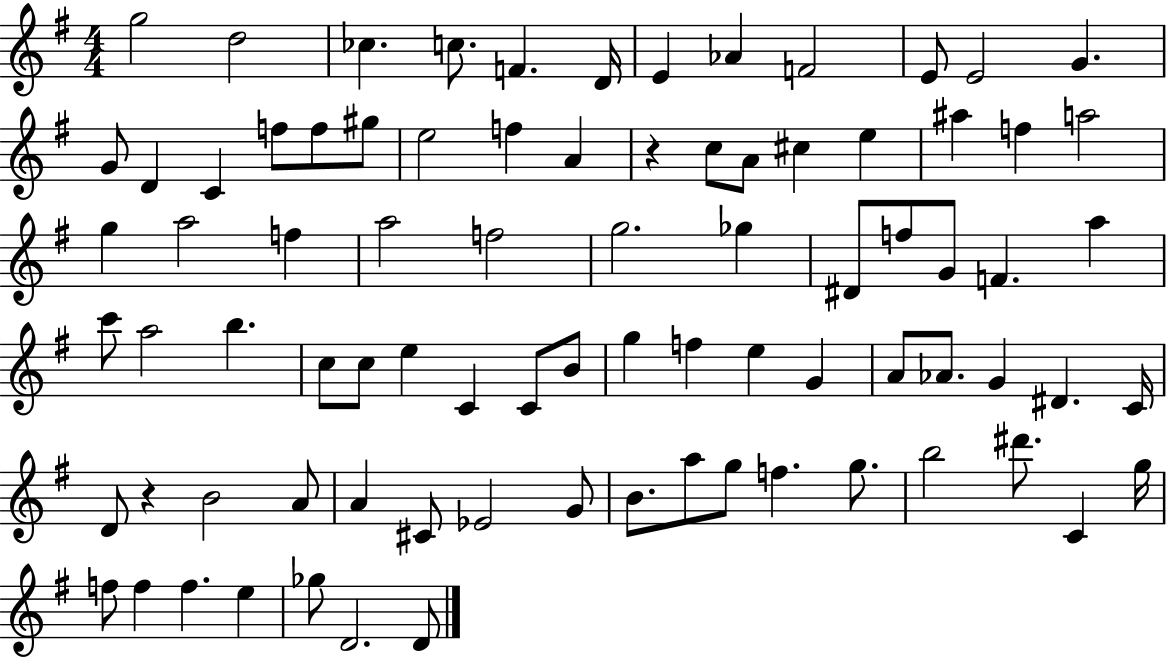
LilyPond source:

{
  \clef treble
  \numericTimeSignature
  \time 4/4
  \key g \major
  g''2 d''2 | ces''4. c''8. f'4. d'16 | e'4 aes'4 f'2 | e'8 e'2 g'4. | \break g'8 d'4 c'4 f''8 f''8 gis''8 | e''2 f''4 a'4 | r4 c''8 a'8 cis''4 e''4 | ais''4 f''4 a''2 | \break g''4 a''2 f''4 | a''2 f''2 | g''2. ges''4 | dis'8 f''8 g'8 f'4. a''4 | \break c'''8 a''2 b''4. | c''8 c''8 e''4 c'4 c'8 b'8 | g''4 f''4 e''4 g'4 | a'8 aes'8. g'4 dis'4. c'16 | \break d'8 r4 b'2 a'8 | a'4 cis'8 ees'2 g'8 | b'8. a''8 g''8 f''4. g''8. | b''2 dis'''8. c'4 g''16 | \break f''8 f''4 f''4. e''4 | ges''8 d'2. d'8 | \bar "|."
}